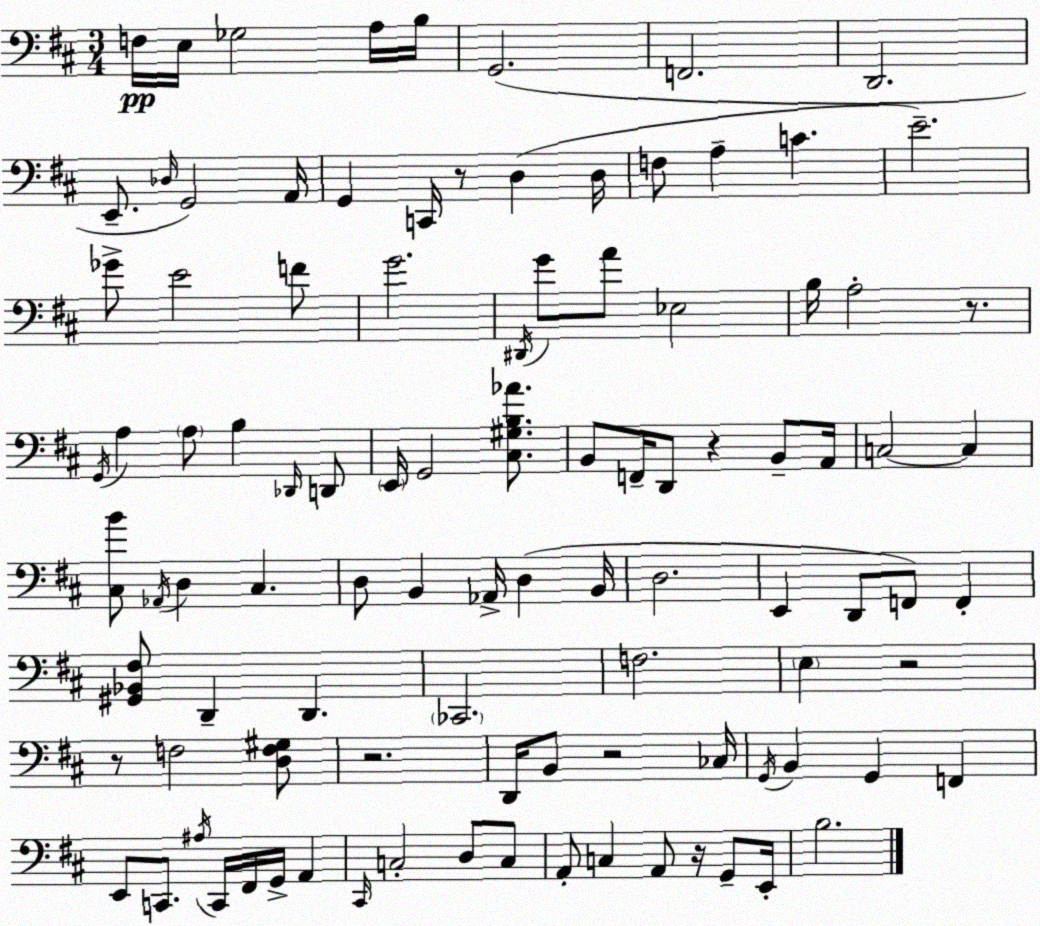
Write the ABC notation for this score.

X:1
T:
M:3/4
L:1/8
K:D clef=bass
!pp!=F,/2 E,/2 _G,4 A,/2 B,/2 | (G,,6 | =F,,6 | D,,6 |
!tenuto!E,,3/2 {_D,/2} G,,4) A,,/2 | G,,2 =C,,/2 z (D,2 D,/2 | =F, !tenuto!A,2 =C3 | !tenuto!E6) |
!accent!_G E4 =F | G6 | {/^D,,/2} G A _E,4 | B,/2 .A,4 z3/2 |
{/G,,/2} A,2 A, B,2 {_D,,/2} =D,, | E,,/2 G,,4 [C,^G,B,_A]3/2 | B,, !tenuto!=F,,/2 D,, z2 !tenuto!B,, A,,/2 | =C,4- =C,2 |
[C,B] {/_A,,/2} D,2 C,3 | D, B,,2 !accent!_A,,/2 (D,2 B,,/2 | D,6 | E,,2 D,, =F,,) .=F,,2 |
[^G,,_B,,F,] !tenuto!D,,2 D,,3 | _C,,6 | =F,6 | E,2 z4 |
z =F,4 [D,=F,^G,] | z6 | D,,/2 B,, z4 _C,/2 | {/G,,/2} B,,2 G,,2 =F,,2 |
E,, =C,,3/2 {/^A,/2} =C,,/2 F,,/2 !accent!G,,/2 =A,,2 | {C,,/2} .=C,4 D, =C, | .A,, =C,2 A,, z/2 !tenuto!G,, .E,,/2 | B,6 |]